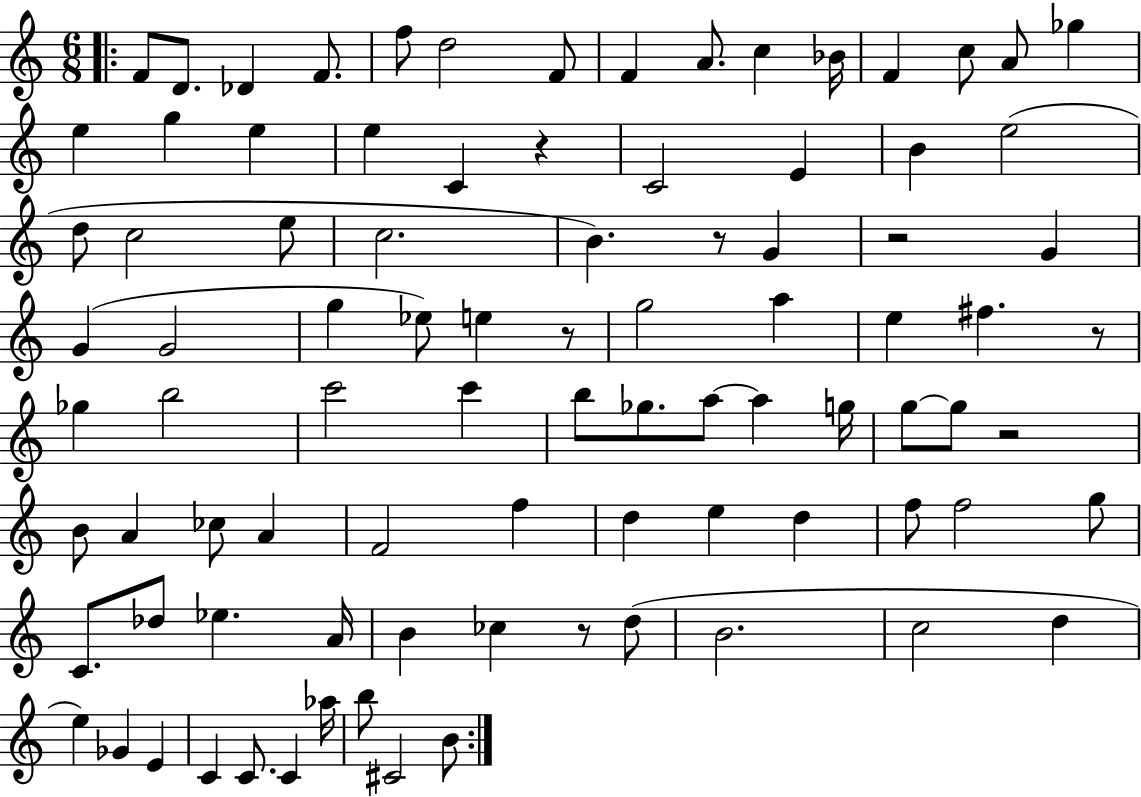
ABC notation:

X:1
T:
M:6/8
L:1/8
K:C
|: F D3/2 _D2 F3/2 | f d4 F | F2 A3/2 c2 _B/2 | F2 c A _g2 |
e2 g2 e2 | e2 C2 z2 | C4 E2 | B2 (e4 |
d c4 e | c6 | B3) z G2 | z4 G2 |
(G2 G4 | g2 _e) =e2 z | g4 a2 | e2 ^f3 z |
_g2 b4 | c'4 c'2 | b _g3/2 a- a2 =g/2 | g- g z4 |
B A2 _c A2 | F4 f2 | d2 e2 d2 | f f4 g |
C3/2 _d _e3 A/2 | B2 _c2 z (d | B6 | c4 d2 |
e2) _G2 E2 | C2 C3/2 C2 _a/2 | b ^C4 B :|